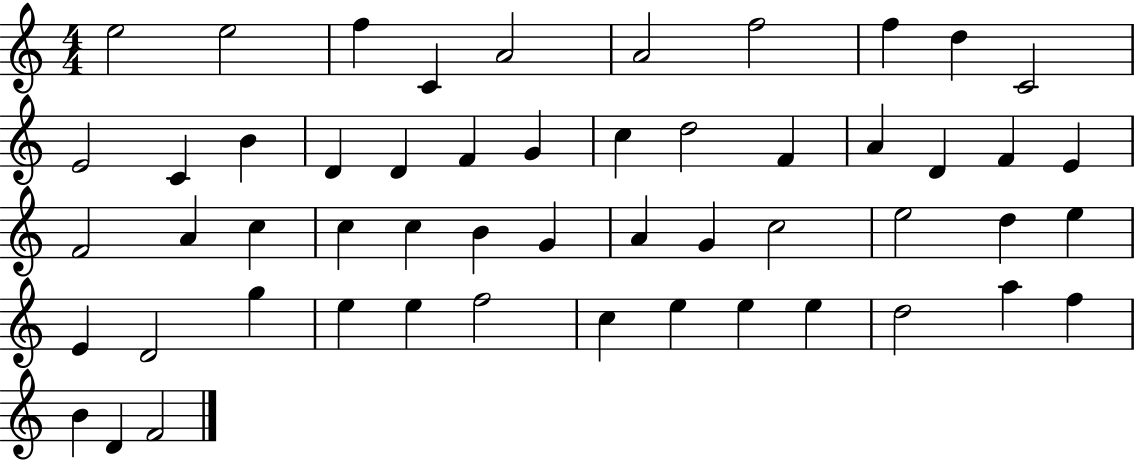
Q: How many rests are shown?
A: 0